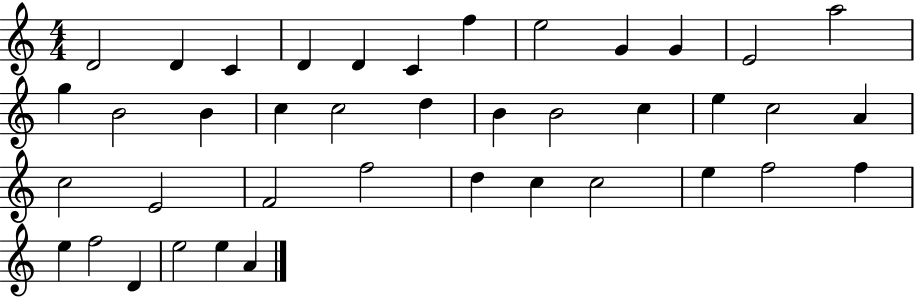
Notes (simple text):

D4/h D4/q C4/q D4/q D4/q C4/q F5/q E5/h G4/q G4/q E4/h A5/h G5/q B4/h B4/q C5/q C5/h D5/q B4/q B4/h C5/q E5/q C5/h A4/q C5/h E4/h F4/h F5/h D5/q C5/q C5/h E5/q F5/h F5/q E5/q F5/h D4/q E5/h E5/q A4/q